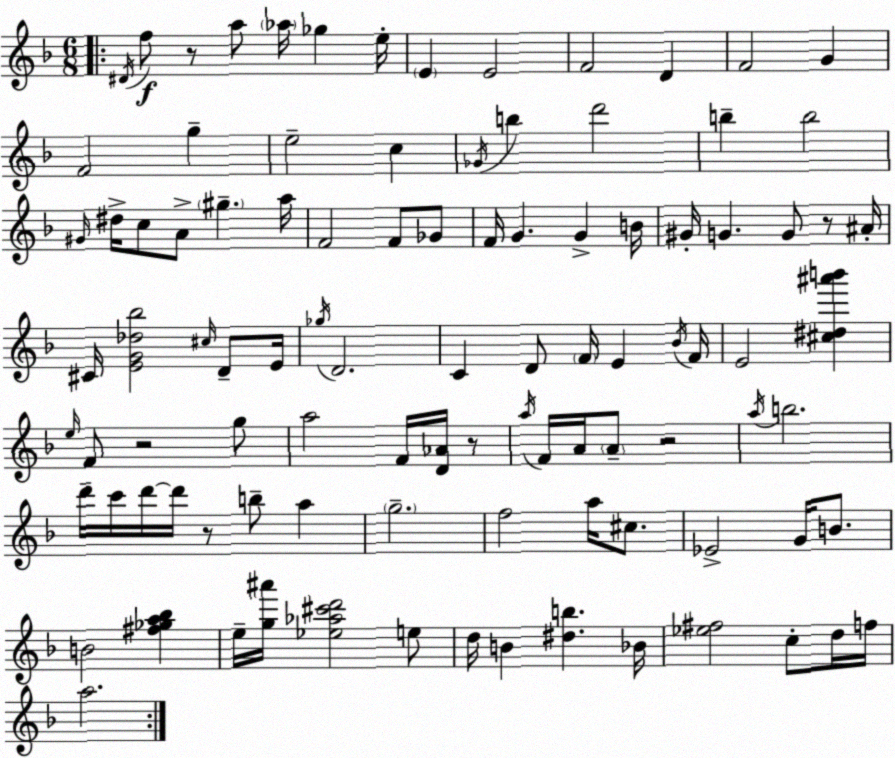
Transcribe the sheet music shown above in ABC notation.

X:1
T:
M:6/8
L:1/8
K:Dm
|: {/^D/2} !f!f z a _a/2 _g2 .e/2 | E2 E4 | F4 D2 | F4 G2 |
F4 !tenuto!g2 | !tenuto!e4 c2 | {/_G/2} =b2 d'4 | !tenuto!=b2 =b4 |
{^G/2} !accent!^d/2 c !accent!A !tenuto!^g3 a/2 | F4 F _G | F/2 G3 !accent!G2 =B/2 | .^G/2 =G3 =G z .^A/2 |
^C/2 [EG_db]4 {^c/2} !tenuto!=D E/2 | {/_g/2} D6 | C2 D F/2 E2 {/B/2} F/2 | E4 [^c^d^a'=b']2 |
{e/2} F z4 g | a4 F/2 [D_A]/2 z | {/a/2} F/2 A/2 !tenuto!A z4 | {/a/2} =b6 |
!tenuto!d'/2 c'/2 d'/2- d'/2 z !tenuto!=b a2 | !tenuto!g6 | f4 a/2 ^c3/2 | !accent!_E4 G/2 =B3/2 |
=B4 [^f_ga_b]2 | !tenuto!e/2 [g^a']/2 [_e_a^c'd']4 =e | d/2 =B2 [^d=b]3 _B/2 | [_e^f]4 .c d/2 =f/2 |
a6 :|